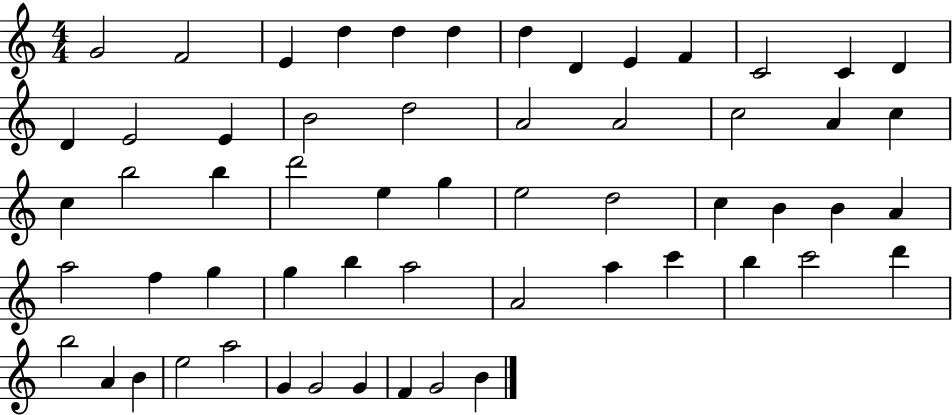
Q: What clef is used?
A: treble